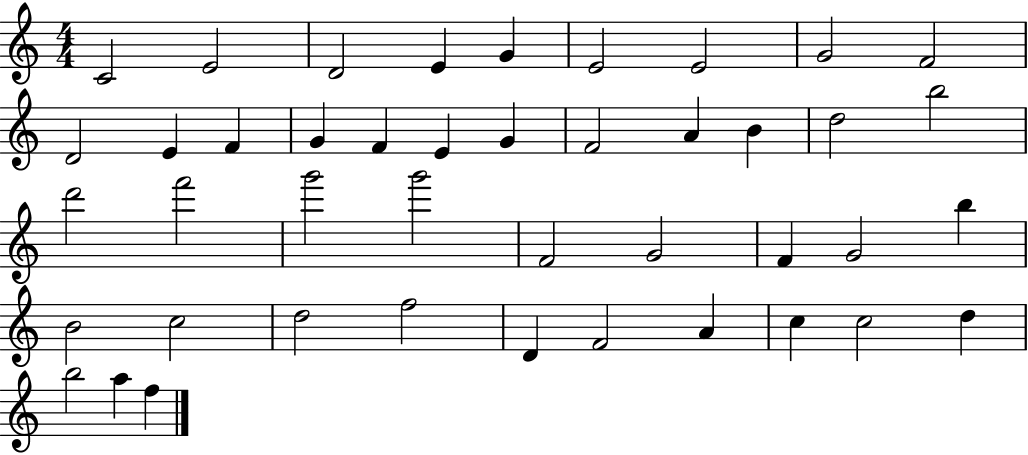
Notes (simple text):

C4/h E4/h D4/h E4/q G4/q E4/h E4/h G4/h F4/h D4/h E4/q F4/q G4/q F4/q E4/q G4/q F4/h A4/q B4/q D5/h B5/h D6/h F6/h G6/h G6/h F4/h G4/h F4/q G4/h B5/q B4/h C5/h D5/h F5/h D4/q F4/h A4/q C5/q C5/h D5/q B5/h A5/q F5/q